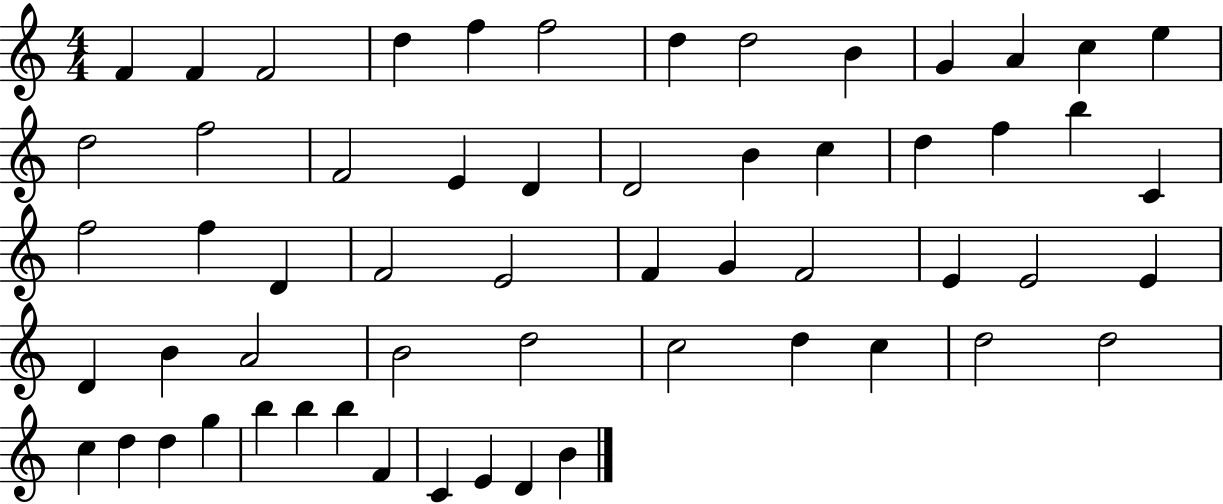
F4/q F4/q F4/h D5/q F5/q F5/h D5/q D5/h B4/q G4/q A4/q C5/q E5/q D5/h F5/h F4/h E4/q D4/q D4/h B4/q C5/q D5/q F5/q B5/q C4/q F5/h F5/q D4/q F4/h E4/h F4/q G4/q F4/h E4/q E4/h E4/q D4/q B4/q A4/h B4/h D5/h C5/h D5/q C5/q D5/h D5/h C5/q D5/q D5/q G5/q B5/q B5/q B5/q F4/q C4/q E4/q D4/q B4/q